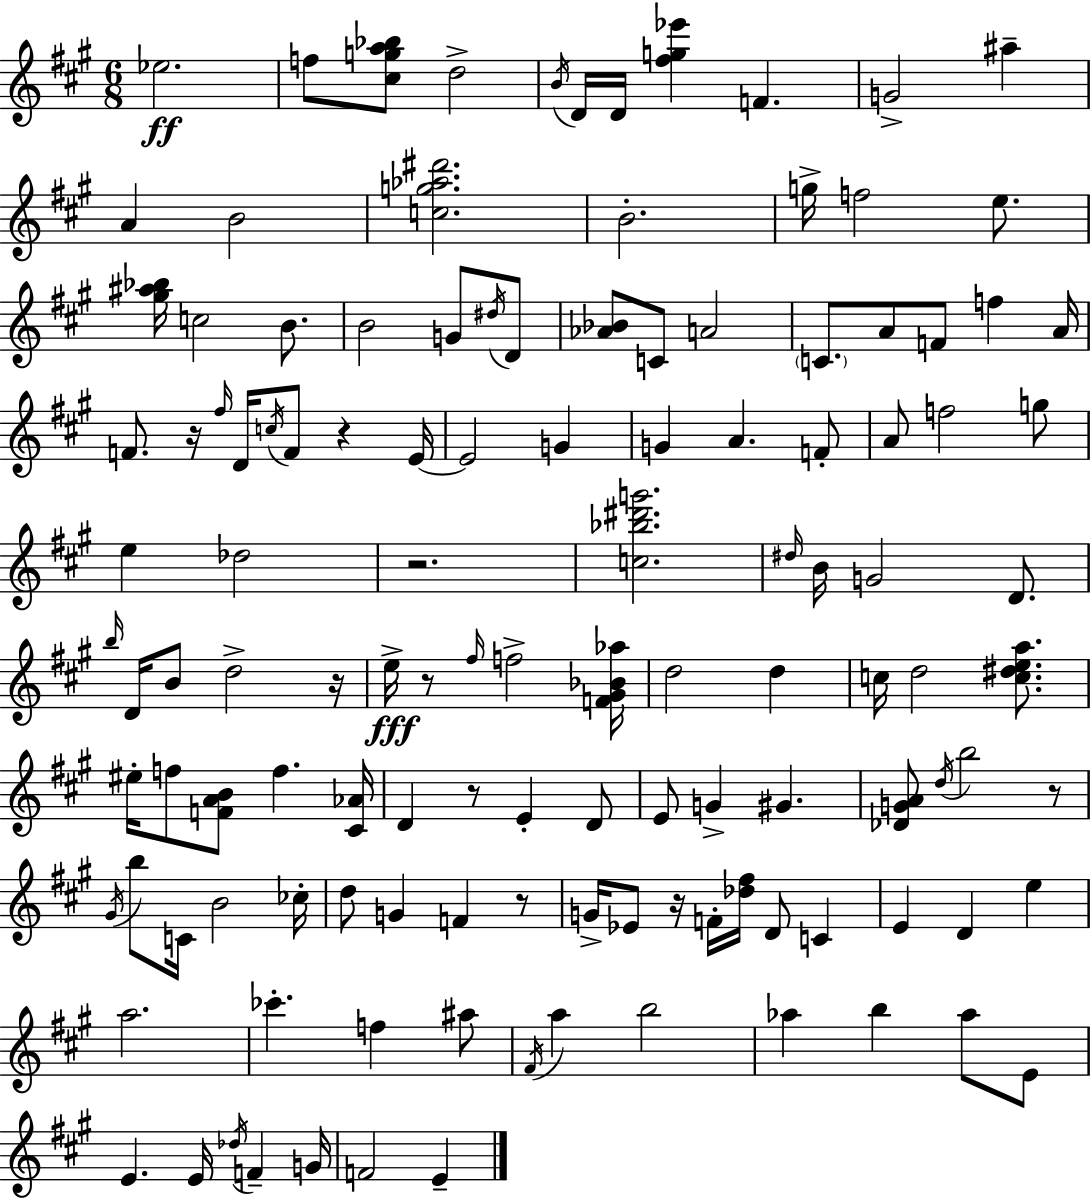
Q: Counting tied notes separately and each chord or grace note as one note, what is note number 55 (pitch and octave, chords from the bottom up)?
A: B5